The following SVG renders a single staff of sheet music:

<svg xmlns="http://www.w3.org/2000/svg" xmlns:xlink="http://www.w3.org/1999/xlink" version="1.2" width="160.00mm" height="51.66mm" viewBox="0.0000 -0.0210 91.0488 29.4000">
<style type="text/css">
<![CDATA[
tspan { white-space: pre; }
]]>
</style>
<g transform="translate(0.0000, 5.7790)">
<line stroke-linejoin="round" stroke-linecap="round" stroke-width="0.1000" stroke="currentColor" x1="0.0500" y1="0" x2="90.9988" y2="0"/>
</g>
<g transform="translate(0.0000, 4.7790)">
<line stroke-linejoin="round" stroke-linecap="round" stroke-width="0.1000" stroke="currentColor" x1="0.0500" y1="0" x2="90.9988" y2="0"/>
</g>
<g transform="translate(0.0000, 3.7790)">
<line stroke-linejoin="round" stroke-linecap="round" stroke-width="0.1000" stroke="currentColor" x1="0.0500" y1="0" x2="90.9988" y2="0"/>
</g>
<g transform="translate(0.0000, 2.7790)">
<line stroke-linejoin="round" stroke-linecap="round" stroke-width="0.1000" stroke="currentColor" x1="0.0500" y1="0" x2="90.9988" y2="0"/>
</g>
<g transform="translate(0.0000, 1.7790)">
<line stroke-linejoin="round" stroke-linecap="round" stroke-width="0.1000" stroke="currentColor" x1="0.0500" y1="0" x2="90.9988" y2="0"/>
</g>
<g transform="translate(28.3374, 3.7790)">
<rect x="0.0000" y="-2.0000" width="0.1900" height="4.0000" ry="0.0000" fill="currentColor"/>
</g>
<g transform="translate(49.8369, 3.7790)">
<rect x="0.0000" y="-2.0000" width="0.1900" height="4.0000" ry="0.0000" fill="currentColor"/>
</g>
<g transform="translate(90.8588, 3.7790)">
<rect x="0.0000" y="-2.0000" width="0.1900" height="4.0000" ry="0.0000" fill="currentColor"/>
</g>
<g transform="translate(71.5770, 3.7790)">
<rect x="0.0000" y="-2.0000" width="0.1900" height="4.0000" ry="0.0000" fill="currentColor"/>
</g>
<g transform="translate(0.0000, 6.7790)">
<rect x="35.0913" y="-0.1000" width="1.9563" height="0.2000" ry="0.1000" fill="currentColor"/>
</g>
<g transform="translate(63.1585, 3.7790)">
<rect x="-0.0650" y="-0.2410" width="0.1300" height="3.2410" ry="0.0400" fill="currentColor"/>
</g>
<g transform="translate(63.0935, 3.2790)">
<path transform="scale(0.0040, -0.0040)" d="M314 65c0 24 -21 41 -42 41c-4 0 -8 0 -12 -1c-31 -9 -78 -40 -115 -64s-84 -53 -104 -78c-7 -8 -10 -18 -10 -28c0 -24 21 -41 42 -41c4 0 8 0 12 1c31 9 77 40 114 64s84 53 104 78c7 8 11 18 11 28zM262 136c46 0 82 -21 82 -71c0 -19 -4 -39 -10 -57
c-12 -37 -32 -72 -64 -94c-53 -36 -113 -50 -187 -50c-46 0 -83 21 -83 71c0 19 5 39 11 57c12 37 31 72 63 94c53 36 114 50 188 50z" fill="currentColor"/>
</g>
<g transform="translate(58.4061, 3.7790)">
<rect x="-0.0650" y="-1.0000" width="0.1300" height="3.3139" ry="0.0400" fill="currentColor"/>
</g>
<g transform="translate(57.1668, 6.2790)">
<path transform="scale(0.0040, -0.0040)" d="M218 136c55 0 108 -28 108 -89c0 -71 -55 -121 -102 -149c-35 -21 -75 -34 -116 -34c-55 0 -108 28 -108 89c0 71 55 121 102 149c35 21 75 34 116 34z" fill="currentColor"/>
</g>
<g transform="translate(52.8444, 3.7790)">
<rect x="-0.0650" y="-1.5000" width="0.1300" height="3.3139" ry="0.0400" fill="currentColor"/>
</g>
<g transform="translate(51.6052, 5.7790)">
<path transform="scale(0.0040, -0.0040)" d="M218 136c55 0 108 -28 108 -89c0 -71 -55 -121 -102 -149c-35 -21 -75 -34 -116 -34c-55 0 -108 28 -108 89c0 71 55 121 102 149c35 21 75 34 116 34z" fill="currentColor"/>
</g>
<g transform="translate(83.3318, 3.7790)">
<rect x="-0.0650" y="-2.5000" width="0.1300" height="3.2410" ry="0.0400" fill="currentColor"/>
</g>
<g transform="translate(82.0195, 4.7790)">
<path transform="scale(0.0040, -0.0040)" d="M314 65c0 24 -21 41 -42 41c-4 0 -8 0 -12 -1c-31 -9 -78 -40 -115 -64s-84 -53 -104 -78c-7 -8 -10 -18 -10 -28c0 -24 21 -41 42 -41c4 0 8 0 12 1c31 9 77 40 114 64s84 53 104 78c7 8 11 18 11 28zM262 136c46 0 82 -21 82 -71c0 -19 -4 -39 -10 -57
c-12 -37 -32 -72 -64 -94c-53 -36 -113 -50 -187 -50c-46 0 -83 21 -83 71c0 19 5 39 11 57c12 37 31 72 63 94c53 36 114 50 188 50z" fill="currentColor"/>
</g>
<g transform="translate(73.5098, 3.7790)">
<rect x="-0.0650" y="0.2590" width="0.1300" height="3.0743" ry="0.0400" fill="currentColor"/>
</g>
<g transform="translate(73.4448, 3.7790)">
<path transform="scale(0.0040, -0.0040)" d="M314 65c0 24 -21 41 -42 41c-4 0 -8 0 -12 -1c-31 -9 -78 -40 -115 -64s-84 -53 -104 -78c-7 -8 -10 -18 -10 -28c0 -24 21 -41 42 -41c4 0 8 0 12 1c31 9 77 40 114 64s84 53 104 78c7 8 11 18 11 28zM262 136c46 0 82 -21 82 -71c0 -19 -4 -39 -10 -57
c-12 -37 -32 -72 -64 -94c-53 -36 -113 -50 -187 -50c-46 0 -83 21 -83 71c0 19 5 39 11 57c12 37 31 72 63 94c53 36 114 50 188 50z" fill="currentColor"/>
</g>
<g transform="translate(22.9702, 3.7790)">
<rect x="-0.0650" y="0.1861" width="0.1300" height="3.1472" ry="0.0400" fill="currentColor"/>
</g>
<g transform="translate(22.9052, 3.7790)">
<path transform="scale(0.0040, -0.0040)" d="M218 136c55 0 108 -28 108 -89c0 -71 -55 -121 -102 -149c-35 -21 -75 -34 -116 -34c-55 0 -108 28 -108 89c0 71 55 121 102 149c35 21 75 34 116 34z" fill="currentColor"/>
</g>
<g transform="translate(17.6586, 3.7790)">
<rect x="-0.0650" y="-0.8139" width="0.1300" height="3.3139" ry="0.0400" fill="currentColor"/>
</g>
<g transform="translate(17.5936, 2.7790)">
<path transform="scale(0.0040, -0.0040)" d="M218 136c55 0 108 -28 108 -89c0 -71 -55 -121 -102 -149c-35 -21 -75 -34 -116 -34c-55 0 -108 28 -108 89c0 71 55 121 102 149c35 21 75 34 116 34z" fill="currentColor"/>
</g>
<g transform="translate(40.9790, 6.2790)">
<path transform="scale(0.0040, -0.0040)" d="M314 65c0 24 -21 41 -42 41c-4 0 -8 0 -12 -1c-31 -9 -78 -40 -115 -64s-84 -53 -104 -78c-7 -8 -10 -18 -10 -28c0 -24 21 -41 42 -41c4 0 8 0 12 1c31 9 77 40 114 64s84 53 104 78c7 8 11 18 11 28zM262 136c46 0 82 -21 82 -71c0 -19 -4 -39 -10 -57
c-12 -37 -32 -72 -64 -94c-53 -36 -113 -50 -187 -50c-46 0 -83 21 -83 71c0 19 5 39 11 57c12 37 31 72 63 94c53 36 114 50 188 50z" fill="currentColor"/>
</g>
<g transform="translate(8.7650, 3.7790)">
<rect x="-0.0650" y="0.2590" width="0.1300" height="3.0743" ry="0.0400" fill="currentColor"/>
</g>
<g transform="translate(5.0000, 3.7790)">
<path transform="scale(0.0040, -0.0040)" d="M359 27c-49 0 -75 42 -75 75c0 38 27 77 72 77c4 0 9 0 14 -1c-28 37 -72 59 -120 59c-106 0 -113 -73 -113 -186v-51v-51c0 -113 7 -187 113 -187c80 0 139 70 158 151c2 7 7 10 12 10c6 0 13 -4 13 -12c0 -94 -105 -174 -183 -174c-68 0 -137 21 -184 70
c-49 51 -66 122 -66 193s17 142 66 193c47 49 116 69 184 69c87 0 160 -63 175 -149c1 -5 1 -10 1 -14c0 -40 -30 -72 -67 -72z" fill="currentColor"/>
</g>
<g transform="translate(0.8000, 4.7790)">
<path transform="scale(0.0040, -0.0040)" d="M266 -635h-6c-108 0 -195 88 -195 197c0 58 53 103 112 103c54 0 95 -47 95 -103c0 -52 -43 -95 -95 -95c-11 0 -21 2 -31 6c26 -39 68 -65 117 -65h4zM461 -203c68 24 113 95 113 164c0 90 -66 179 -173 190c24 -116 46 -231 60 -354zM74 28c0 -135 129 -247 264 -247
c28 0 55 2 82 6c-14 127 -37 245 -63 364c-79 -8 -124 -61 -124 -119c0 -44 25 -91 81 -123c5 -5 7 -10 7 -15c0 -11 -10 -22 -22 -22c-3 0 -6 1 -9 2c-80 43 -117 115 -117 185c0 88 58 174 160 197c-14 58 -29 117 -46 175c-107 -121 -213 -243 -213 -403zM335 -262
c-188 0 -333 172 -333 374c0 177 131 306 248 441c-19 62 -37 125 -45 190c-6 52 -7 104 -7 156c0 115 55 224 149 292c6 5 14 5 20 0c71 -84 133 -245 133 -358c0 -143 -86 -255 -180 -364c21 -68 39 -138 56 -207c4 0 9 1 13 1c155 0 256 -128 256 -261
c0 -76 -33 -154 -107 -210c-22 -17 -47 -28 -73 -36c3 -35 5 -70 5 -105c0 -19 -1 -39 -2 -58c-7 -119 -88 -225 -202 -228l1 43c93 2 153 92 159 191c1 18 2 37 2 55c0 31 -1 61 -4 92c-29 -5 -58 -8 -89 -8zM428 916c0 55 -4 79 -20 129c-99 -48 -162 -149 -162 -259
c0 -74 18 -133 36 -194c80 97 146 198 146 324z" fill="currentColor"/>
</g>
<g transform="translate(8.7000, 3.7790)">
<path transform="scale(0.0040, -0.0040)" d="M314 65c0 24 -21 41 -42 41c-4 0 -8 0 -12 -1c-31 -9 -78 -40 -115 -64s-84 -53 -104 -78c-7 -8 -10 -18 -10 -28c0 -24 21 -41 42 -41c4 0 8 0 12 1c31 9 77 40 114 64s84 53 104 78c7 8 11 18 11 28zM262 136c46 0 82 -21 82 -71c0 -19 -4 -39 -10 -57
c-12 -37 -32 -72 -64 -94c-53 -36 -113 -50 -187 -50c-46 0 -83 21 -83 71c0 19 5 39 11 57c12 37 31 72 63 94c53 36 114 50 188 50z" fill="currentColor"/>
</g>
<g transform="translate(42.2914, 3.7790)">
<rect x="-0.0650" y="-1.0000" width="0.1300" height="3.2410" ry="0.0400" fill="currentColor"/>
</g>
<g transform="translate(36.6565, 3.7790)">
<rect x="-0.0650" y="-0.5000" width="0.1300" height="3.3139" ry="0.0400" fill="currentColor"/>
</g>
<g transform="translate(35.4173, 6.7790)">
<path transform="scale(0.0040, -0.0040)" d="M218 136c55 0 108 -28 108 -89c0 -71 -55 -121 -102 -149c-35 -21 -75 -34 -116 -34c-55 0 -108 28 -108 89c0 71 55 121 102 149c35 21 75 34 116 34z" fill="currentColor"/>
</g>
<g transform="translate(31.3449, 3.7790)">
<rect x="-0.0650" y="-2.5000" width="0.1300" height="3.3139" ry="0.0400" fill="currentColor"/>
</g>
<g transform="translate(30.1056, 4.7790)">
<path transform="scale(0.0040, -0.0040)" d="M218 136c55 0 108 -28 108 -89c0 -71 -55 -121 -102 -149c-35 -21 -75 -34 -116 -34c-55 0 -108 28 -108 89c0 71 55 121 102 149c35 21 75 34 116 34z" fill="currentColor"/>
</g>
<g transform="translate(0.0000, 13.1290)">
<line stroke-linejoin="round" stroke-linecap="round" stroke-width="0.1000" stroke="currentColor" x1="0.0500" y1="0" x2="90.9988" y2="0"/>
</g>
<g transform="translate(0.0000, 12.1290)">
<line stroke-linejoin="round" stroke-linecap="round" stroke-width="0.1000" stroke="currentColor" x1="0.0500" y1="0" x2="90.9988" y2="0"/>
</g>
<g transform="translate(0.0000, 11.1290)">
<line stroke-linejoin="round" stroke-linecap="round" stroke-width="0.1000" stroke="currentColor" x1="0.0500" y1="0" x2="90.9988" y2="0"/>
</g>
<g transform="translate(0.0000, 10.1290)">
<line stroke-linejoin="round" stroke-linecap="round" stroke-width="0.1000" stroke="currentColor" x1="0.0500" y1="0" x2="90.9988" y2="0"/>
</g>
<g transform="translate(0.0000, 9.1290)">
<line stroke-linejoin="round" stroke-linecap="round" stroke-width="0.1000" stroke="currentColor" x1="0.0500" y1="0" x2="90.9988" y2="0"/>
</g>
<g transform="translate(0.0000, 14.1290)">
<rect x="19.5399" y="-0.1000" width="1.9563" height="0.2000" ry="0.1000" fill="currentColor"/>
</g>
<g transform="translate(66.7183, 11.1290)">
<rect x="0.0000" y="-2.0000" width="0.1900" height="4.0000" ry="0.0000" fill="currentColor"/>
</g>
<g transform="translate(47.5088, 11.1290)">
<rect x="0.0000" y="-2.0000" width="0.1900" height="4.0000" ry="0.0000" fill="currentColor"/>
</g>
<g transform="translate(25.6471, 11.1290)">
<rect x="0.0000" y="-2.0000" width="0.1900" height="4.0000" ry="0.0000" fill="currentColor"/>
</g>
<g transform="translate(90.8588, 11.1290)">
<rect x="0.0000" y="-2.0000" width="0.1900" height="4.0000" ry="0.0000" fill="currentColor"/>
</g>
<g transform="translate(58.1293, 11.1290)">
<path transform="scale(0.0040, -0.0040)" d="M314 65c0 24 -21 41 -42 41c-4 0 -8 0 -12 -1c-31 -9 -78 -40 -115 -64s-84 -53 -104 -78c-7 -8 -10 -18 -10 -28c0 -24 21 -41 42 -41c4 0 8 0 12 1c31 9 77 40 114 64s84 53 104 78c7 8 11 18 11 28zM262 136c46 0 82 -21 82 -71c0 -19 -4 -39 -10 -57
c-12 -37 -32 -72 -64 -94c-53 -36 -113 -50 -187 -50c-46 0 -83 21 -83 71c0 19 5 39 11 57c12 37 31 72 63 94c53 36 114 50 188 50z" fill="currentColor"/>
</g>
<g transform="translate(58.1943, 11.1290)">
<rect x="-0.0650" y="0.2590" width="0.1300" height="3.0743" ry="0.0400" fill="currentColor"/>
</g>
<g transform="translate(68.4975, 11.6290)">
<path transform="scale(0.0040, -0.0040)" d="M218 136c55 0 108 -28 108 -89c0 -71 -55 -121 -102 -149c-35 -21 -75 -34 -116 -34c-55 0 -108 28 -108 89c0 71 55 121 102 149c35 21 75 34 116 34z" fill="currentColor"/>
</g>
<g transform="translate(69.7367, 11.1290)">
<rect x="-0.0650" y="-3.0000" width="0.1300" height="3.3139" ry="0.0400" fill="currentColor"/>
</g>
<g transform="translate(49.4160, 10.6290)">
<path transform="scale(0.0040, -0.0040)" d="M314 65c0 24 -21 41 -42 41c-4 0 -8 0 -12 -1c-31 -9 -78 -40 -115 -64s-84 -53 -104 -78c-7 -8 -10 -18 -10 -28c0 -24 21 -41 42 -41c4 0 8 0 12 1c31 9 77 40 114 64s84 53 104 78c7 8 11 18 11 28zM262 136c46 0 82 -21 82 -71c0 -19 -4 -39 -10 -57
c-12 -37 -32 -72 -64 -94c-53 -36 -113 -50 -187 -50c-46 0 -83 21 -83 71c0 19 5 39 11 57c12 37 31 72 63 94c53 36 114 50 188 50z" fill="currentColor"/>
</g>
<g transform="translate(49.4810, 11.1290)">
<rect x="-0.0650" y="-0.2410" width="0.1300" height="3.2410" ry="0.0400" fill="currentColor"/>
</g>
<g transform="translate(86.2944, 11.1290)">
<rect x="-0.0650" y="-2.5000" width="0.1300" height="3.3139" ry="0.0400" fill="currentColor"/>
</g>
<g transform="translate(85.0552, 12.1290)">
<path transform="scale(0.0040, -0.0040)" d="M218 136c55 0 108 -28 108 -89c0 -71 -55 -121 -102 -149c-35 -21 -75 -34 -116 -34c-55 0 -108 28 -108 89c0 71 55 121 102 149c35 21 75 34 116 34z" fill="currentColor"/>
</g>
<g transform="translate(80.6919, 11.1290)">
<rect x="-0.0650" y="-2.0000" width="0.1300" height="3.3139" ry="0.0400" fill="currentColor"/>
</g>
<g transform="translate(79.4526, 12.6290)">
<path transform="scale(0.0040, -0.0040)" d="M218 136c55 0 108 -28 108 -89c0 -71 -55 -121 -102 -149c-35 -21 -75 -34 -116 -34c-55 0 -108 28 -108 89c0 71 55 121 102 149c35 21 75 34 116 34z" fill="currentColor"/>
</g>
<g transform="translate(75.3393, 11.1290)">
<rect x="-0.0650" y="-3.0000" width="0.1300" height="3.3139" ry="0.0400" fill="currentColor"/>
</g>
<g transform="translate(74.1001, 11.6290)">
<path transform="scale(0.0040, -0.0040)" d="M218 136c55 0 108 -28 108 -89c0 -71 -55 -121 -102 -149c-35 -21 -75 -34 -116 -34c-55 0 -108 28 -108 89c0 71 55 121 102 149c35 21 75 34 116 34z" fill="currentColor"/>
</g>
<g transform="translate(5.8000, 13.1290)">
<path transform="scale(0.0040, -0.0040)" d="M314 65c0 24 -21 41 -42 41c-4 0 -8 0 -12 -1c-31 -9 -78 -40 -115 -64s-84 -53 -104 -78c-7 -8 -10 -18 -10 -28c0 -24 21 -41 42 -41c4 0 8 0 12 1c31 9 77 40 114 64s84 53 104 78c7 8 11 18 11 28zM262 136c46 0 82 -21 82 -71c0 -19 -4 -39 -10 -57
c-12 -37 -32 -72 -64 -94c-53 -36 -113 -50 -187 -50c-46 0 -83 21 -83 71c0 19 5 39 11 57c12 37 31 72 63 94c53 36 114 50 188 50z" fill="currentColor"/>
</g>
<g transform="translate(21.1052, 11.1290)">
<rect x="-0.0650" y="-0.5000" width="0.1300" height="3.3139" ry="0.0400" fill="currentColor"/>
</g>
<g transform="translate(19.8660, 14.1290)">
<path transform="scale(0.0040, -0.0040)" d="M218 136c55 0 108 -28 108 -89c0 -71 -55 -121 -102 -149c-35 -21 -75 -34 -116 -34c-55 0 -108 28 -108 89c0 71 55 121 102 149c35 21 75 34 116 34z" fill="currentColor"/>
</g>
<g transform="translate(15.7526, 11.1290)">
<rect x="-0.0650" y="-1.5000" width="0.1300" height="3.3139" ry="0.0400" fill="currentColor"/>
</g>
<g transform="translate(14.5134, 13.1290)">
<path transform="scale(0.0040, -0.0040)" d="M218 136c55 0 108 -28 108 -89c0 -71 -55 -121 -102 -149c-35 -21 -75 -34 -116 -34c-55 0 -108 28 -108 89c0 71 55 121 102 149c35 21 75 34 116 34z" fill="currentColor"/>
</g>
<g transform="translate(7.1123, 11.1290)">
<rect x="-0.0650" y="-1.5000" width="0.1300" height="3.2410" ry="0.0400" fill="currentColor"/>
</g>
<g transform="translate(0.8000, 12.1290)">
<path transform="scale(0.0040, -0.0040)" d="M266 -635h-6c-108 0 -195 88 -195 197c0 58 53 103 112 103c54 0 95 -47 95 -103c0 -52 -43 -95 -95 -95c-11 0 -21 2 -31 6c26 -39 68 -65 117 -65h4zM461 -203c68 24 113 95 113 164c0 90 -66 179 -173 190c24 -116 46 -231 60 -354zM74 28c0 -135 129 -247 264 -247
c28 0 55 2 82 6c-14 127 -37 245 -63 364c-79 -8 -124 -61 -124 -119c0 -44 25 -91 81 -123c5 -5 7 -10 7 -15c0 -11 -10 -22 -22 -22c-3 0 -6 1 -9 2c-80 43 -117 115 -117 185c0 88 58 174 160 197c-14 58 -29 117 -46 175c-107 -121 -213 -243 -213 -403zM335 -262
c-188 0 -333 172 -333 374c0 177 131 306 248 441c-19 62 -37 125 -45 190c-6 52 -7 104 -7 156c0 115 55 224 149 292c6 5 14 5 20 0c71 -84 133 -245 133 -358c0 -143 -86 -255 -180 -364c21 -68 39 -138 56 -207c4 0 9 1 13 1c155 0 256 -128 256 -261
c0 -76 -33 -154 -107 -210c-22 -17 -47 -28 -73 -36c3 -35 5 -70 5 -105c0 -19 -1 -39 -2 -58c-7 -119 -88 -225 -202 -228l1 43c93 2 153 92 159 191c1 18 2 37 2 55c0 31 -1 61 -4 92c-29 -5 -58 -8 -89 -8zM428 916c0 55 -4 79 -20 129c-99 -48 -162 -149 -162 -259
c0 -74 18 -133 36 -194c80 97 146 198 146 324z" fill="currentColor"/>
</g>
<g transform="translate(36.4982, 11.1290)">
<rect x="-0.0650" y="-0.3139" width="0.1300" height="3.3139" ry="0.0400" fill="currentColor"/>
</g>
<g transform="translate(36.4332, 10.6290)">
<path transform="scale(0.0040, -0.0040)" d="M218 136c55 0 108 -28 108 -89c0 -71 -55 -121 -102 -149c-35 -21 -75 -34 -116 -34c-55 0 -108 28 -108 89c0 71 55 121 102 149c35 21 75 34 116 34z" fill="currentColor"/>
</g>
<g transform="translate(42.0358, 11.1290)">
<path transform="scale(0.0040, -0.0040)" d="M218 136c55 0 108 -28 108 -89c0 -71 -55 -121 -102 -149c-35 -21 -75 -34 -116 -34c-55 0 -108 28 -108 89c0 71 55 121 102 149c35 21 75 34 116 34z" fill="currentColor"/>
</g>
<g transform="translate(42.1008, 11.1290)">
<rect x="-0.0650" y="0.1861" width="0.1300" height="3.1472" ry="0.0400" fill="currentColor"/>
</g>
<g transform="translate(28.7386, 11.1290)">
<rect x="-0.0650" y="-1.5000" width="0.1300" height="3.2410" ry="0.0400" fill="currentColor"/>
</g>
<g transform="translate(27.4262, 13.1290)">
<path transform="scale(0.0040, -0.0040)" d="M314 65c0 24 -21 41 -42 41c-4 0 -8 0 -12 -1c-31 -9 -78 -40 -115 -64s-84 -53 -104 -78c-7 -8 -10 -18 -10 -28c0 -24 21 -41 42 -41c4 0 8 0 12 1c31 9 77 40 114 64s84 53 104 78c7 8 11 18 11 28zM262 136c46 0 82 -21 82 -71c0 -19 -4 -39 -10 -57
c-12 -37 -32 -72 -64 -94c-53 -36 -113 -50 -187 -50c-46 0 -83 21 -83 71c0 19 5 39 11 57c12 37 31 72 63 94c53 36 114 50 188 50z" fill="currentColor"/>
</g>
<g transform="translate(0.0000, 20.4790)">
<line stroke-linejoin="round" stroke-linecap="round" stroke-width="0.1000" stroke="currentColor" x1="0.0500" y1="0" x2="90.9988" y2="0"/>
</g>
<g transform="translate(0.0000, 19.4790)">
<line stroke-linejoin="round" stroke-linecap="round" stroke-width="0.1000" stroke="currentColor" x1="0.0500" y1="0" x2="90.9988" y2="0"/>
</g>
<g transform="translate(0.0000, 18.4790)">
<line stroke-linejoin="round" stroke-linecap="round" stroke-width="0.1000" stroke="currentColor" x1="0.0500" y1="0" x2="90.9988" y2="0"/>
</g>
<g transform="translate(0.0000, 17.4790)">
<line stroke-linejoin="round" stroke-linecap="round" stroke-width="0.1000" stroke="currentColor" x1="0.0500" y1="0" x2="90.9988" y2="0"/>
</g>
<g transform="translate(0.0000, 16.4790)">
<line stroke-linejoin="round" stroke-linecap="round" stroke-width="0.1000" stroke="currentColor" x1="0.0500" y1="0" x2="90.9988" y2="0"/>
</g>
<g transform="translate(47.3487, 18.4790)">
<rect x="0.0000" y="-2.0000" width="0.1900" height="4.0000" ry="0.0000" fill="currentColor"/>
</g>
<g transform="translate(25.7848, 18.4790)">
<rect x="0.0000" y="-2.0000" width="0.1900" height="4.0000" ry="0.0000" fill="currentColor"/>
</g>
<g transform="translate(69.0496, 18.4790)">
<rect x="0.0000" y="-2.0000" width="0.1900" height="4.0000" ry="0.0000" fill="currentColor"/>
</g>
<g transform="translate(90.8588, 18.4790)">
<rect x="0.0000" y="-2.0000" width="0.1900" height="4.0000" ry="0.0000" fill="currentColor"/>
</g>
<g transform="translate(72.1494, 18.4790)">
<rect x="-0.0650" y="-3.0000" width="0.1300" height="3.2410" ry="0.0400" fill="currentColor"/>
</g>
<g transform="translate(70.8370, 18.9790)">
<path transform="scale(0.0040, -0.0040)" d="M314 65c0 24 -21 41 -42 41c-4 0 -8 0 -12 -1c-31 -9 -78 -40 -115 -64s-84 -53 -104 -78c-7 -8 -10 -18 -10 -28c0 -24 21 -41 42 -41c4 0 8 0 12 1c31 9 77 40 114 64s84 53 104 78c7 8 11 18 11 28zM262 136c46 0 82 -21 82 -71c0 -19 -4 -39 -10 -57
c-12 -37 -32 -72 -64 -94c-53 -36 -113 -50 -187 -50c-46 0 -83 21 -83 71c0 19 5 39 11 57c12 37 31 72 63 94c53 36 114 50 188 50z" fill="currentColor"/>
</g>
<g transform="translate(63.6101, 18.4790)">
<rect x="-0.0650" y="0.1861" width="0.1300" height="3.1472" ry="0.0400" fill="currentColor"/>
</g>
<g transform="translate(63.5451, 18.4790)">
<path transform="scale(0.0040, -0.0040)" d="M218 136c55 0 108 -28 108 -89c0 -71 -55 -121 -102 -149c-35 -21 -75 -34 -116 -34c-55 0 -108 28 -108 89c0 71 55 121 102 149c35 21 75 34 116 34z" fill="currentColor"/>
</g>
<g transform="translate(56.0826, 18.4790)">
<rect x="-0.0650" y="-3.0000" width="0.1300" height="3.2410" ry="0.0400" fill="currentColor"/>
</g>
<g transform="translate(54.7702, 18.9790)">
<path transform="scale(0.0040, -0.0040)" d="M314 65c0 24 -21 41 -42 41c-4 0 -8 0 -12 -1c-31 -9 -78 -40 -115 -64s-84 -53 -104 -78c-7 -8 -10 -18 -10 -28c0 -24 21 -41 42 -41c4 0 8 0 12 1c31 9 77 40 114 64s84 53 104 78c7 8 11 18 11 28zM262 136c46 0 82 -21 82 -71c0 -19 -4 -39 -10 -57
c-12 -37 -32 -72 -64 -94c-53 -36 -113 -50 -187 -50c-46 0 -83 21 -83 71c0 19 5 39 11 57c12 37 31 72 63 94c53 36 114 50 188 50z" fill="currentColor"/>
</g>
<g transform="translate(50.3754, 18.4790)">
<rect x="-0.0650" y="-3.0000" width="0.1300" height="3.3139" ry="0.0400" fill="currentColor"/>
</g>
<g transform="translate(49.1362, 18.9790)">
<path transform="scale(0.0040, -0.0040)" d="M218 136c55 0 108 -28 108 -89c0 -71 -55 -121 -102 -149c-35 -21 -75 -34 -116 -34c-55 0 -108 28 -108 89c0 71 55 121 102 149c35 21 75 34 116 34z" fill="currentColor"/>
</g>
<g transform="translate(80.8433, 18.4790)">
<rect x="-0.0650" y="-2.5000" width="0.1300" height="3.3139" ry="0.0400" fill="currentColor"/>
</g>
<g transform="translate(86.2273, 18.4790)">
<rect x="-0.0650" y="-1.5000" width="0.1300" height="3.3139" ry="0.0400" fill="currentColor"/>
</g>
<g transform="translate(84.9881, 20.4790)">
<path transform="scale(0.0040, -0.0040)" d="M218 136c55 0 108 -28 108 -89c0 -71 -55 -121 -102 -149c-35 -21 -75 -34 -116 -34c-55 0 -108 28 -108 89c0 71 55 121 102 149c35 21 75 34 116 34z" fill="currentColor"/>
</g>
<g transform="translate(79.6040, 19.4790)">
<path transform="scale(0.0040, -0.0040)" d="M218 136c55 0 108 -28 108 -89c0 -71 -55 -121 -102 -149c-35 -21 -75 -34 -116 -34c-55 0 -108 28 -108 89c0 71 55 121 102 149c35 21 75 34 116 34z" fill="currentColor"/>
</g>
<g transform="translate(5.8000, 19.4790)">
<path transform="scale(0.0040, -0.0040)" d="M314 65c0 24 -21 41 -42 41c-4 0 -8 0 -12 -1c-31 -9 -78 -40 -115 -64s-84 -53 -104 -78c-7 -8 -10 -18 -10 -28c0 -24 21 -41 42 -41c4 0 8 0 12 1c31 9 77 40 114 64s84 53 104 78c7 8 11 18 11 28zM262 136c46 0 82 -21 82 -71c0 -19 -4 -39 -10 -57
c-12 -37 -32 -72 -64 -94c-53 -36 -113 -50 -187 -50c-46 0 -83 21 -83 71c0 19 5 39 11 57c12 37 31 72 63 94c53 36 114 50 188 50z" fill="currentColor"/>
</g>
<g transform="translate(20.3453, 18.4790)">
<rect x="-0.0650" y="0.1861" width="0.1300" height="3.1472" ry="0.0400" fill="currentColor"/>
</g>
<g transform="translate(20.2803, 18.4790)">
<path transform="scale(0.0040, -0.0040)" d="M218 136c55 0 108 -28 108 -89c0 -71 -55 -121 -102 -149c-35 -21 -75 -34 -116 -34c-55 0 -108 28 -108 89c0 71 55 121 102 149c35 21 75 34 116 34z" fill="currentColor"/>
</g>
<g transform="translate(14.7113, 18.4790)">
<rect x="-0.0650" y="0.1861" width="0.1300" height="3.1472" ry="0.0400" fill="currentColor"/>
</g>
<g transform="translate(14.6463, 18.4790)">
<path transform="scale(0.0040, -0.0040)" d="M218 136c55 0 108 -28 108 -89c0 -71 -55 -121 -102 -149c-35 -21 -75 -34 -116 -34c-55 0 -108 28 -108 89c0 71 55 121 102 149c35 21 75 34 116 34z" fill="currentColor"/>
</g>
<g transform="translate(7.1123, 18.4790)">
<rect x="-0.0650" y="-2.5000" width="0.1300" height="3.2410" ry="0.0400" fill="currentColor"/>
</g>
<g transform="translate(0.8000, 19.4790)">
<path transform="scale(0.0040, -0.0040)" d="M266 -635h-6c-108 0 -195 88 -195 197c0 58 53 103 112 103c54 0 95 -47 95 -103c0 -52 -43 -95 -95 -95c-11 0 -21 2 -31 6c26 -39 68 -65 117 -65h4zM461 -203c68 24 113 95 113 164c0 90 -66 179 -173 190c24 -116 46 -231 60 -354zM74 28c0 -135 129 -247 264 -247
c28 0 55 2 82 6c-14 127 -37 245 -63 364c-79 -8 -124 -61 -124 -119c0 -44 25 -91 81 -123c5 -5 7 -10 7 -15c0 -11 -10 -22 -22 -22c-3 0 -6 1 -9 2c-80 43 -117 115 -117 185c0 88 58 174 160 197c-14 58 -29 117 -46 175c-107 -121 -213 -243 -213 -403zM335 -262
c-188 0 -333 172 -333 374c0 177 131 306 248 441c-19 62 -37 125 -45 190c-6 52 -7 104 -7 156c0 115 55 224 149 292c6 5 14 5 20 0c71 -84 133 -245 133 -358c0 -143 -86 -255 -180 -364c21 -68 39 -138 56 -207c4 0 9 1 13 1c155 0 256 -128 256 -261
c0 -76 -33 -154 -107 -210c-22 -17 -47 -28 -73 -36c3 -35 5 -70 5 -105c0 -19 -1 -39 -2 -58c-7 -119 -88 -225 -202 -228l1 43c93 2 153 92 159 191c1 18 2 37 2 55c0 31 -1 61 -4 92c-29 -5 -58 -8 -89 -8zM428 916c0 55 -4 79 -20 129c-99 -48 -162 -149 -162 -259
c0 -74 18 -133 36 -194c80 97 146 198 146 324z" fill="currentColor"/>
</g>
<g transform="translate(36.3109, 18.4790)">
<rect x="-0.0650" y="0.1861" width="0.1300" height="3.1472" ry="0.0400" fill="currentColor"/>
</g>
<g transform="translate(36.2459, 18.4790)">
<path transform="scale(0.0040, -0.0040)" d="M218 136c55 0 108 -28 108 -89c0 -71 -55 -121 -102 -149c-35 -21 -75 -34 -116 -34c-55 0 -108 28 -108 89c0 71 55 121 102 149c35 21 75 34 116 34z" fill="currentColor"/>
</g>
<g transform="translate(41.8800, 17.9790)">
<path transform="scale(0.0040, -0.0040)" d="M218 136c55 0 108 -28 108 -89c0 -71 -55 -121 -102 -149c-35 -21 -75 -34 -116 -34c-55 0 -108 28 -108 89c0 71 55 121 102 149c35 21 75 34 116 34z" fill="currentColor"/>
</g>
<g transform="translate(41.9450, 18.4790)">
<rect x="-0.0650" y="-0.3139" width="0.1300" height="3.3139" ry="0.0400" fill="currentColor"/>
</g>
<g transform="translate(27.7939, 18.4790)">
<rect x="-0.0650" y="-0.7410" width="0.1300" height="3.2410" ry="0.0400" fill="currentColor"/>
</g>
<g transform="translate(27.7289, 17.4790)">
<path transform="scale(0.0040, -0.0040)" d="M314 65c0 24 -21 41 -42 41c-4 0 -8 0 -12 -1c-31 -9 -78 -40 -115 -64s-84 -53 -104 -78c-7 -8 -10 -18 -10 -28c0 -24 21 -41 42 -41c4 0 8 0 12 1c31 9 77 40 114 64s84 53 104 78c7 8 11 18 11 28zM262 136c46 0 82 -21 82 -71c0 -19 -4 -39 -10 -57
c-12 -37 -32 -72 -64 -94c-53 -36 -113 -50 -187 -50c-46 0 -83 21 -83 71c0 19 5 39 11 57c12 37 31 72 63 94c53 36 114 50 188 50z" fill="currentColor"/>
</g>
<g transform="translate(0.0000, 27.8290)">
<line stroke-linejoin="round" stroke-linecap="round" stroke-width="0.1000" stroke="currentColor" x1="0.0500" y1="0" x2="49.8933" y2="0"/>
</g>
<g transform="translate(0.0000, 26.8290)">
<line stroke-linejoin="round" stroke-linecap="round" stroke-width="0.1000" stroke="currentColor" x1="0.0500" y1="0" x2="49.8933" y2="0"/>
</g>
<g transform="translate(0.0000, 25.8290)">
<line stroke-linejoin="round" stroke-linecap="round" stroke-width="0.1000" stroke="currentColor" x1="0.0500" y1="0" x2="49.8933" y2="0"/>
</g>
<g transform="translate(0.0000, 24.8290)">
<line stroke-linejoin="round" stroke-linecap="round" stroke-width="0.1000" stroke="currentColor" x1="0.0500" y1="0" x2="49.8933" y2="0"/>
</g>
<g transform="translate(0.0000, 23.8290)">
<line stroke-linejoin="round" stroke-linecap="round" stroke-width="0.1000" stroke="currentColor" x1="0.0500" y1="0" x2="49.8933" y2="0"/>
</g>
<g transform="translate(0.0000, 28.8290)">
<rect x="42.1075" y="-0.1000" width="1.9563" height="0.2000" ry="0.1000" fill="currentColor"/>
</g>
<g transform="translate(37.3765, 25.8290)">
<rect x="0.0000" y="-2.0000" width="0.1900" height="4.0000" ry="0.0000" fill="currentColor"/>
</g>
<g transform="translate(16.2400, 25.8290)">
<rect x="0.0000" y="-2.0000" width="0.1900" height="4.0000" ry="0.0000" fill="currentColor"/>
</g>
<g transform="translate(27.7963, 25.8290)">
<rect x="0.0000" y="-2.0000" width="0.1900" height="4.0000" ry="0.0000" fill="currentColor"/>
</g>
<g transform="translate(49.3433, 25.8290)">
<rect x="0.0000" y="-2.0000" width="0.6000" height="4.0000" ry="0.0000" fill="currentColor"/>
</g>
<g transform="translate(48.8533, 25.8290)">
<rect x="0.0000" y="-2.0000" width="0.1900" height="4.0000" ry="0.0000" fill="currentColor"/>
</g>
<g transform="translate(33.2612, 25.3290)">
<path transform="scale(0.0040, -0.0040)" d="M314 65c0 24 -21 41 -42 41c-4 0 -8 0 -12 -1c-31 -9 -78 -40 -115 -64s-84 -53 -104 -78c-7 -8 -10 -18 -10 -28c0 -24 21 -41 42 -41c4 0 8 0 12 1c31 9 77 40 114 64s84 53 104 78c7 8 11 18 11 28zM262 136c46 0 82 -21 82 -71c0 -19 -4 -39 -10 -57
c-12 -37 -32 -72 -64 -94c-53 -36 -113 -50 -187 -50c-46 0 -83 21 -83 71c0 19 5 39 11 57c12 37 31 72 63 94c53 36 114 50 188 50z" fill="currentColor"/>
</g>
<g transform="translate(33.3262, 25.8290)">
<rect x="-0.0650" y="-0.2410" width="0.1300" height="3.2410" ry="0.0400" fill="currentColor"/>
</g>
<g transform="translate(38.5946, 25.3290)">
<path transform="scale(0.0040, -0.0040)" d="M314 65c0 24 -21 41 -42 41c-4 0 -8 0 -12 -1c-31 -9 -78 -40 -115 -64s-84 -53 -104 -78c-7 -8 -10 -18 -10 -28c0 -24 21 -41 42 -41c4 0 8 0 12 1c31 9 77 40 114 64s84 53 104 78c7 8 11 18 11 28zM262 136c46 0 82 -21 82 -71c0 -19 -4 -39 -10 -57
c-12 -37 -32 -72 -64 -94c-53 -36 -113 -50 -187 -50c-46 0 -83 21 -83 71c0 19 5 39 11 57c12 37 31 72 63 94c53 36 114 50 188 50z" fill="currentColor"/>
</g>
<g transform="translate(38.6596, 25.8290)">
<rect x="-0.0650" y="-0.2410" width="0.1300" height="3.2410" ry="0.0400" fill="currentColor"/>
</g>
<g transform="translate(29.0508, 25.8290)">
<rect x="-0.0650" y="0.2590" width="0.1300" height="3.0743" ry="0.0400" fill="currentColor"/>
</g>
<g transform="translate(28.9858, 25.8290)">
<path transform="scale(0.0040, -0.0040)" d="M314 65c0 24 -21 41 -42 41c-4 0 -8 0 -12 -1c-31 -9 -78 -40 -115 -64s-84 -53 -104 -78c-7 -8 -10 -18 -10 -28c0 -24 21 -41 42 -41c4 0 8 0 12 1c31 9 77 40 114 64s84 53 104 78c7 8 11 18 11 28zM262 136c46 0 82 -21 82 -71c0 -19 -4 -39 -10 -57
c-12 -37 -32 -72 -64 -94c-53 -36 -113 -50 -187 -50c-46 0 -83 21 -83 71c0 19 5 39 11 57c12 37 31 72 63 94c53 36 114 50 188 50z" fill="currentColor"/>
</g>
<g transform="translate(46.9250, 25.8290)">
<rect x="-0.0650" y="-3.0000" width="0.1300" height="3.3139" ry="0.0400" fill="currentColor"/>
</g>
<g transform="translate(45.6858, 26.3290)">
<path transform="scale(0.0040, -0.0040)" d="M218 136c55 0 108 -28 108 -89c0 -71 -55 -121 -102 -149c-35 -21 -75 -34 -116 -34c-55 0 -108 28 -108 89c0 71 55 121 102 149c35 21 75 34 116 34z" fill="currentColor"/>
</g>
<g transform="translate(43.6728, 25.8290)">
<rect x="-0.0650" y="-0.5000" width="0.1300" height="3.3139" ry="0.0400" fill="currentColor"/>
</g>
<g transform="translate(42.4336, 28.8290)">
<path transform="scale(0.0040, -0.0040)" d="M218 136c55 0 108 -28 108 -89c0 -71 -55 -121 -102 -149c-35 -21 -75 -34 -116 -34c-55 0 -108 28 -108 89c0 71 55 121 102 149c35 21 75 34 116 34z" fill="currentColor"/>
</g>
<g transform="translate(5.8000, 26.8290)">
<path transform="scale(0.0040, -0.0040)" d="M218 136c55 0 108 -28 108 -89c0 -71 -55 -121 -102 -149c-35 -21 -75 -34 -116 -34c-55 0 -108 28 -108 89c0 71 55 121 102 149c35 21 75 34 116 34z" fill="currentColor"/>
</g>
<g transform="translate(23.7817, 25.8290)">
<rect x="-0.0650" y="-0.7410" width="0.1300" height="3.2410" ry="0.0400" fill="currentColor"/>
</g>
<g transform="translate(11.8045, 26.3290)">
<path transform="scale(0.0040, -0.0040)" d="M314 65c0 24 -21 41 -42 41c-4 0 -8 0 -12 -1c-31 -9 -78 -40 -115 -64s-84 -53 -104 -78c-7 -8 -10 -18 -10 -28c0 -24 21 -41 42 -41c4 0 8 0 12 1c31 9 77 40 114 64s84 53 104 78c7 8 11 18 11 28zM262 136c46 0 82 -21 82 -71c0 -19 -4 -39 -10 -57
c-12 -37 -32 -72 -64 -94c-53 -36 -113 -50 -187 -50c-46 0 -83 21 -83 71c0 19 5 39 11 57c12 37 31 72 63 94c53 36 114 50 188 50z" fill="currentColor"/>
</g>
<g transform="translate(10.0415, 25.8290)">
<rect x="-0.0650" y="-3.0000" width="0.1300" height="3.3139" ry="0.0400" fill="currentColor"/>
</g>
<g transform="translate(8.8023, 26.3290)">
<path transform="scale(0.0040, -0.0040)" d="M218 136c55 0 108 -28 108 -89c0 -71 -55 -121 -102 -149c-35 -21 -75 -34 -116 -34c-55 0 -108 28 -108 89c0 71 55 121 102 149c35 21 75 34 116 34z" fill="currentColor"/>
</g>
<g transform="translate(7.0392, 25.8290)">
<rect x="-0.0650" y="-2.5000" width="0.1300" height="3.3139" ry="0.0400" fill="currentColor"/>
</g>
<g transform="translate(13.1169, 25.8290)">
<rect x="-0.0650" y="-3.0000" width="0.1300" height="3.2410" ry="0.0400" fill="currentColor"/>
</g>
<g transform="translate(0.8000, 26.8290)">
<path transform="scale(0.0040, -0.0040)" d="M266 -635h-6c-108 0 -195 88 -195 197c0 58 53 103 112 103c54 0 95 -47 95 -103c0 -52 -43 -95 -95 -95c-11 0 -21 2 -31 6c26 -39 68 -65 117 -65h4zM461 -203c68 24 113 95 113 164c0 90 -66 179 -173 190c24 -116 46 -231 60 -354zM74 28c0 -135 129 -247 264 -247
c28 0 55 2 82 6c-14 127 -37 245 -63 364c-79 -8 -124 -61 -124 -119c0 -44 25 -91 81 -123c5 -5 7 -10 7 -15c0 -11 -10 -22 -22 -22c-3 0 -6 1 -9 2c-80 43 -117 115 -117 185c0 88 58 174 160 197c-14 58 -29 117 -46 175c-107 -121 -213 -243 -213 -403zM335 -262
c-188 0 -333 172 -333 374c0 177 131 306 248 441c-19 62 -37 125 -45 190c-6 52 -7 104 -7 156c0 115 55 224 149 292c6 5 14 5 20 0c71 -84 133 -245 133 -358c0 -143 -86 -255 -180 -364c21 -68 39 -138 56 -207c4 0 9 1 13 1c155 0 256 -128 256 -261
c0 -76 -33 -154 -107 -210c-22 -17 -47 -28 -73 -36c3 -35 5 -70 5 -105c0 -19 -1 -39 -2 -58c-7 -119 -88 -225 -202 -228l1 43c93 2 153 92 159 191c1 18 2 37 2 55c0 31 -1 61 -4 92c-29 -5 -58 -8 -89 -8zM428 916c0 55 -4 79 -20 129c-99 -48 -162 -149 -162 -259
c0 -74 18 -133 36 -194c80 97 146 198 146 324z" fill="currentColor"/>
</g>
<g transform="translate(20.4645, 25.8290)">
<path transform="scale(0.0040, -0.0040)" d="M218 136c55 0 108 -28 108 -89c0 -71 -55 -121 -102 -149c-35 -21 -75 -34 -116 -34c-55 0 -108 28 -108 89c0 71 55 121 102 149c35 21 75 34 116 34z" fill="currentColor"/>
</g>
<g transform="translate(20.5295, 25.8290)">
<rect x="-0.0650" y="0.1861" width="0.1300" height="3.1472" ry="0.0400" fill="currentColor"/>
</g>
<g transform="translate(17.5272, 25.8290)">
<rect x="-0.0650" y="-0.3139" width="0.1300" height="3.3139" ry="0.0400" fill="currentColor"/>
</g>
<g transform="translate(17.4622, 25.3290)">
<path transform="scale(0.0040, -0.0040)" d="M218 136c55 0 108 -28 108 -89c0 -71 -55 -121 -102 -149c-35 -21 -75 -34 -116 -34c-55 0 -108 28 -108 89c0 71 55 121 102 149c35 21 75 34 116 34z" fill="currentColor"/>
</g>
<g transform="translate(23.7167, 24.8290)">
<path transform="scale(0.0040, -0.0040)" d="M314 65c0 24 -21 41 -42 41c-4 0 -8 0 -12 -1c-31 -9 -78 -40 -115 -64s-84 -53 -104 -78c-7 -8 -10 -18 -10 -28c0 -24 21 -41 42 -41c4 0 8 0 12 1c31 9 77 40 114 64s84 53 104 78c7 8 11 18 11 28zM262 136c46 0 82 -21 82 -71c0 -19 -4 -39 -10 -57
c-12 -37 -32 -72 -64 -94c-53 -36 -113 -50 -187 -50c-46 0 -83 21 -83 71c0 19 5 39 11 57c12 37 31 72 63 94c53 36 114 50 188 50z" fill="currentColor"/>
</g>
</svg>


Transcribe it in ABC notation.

X:1
T:
M:C
L:1/8
K:C
B4 d2 B2 | G2 C2 D4 | E2 D2 c4 | B4 G4 |
E4 E2 C2 | E4 c2 B2 | c4 B4 | A2 A2 F2 G2 |
G4 B2 B2 | d4 B2 c2 | A2 A4 B2 | A4 G2 E2 |
G2 A2 A4 | c2 B2 d4 | B4 c4 | c4 C2 A2 |]